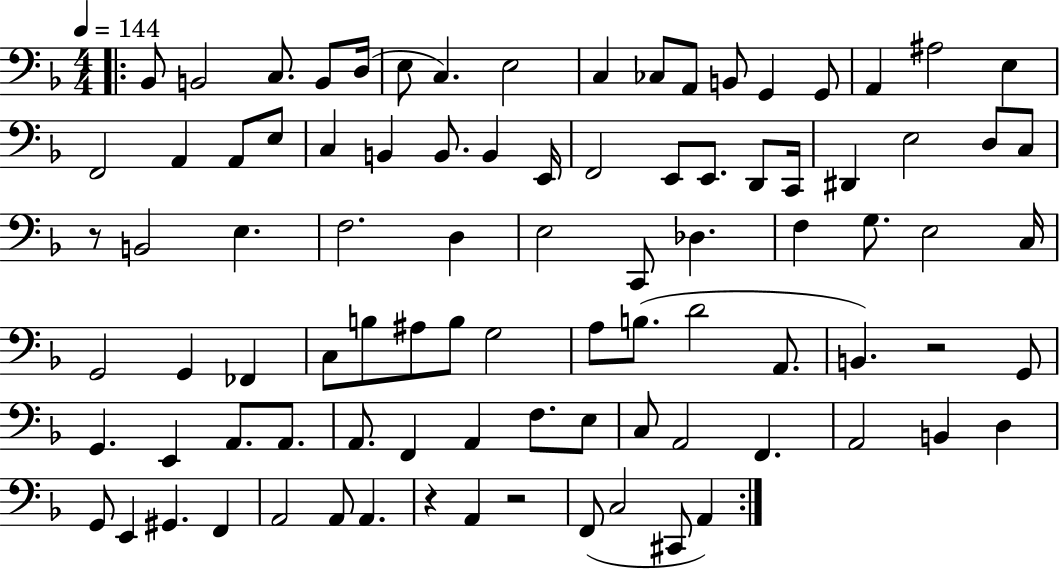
Bb2/e B2/h C3/e. B2/e D3/s E3/e C3/q. E3/h C3/q Cb3/e A2/e B2/e G2/q G2/e A2/q A#3/h E3/q F2/h A2/q A2/e E3/e C3/q B2/q B2/e. B2/q E2/s F2/h E2/e E2/e. D2/e C2/s D#2/q E3/h D3/e C3/e R/e B2/h E3/q. F3/h. D3/q E3/h C2/e Db3/q. F3/q G3/e. E3/h C3/s G2/h G2/q Fb2/q C3/e B3/e A#3/e B3/e G3/h A3/e B3/e. D4/h A2/e. B2/q. R/h G2/e G2/q. E2/q A2/e. A2/e. A2/e. F2/q A2/q F3/e. E3/e C3/e A2/h F2/q. A2/h B2/q D3/q G2/e E2/q G#2/q. F2/q A2/h A2/e A2/q. R/q A2/q R/h F2/e C3/h C#2/e A2/q